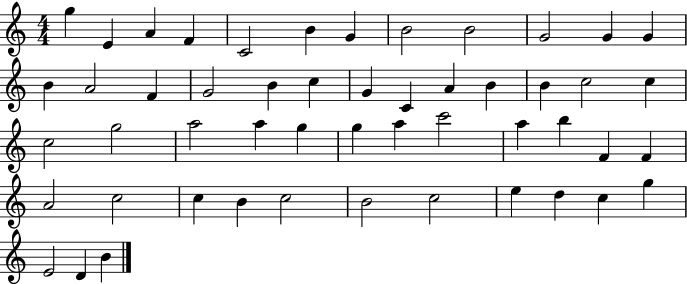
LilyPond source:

{
  \clef treble
  \numericTimeSignature
  \time 4/4
  \key c \major
  g''4 e'4 a'4 f'4 | c'2 b'4 g'4 | b'2 b'2 | g'2 g'4 g'4 | \break b'4 a'2 f'4 | g'2 b'4 c''4 | g'4 c'4 a'4 b'4 | b'4 c''2 c''4 | \break c''2 g''2 | a''2 a''4 g''4 | g''4 a''4 c'''2 | a''4 b''4 f'4 f'4 | \break a'2 c''2 | c''4 b'4 c''2 | b'2 c''2 | e''4 d''4 c''4 g''4 | \break e'2 d'4 b'4 | \bar "|."
}